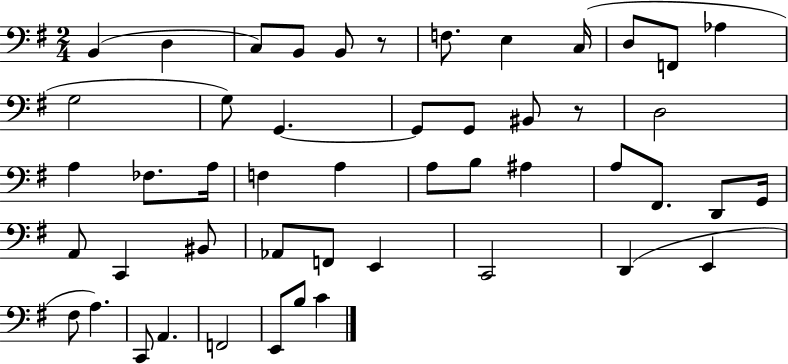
X:1
T:
M:2/4
L:1/8
K:G clef=bass
(B,,2 D,2 | C,) B,, B,, z | =F,3/2 E,2 (C,/2 | D, =F,, _A,2 |
G,4 | G,) G,,3- | G,, G,, ^B,, z | D,4 |
A,2 _F,3/2 A,/2 | =F,2 A,2 | A, B, ^A,2 | A, F,,3/2 D,, G,,/2 |
A,, C,,2 ^B,, | _A,, =F,, E,,2 | C,,4 | (D,,2 E,,2 |
F, A,3) | C,, A,,3 | =F,,4 | E,, B, C2 |]